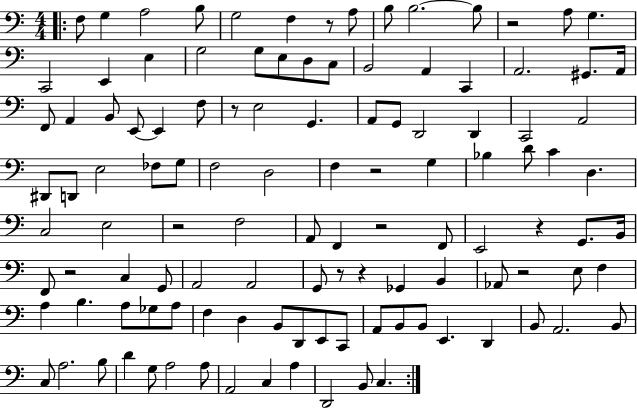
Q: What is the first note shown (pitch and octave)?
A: F3